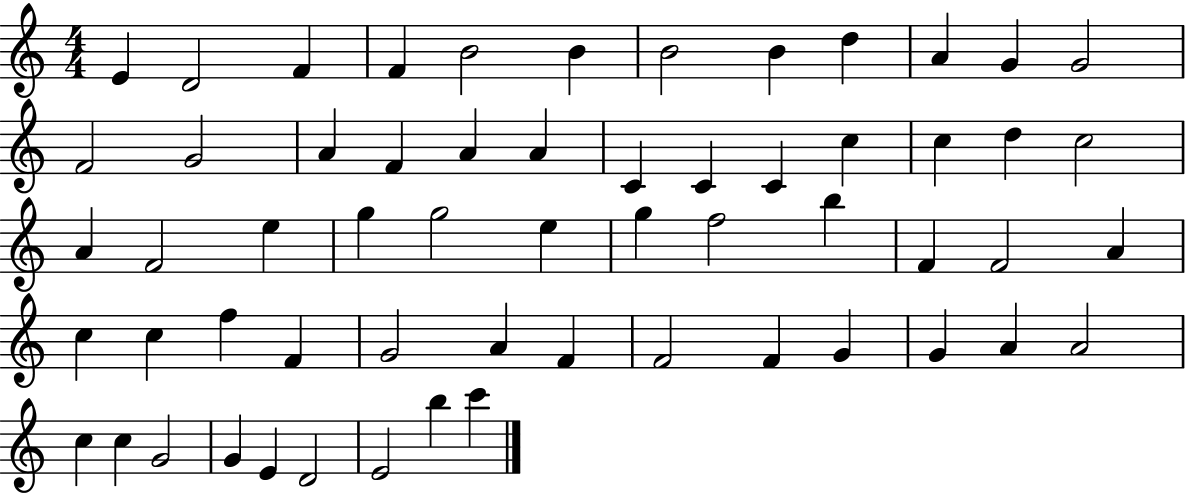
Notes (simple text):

E4/q D4/h F4/q F4/q B4/h B4/q B4/h B4/q D5/q A4/q G4/q G4/h F4/h G4/h A4/q F4/q A4/q A4/q C4/q C4/q C4/q C5/q C5/q D5/q C5/h A4/q F4/h E5/q G5/q G5/h E5/q G5/q F5/h B5/q F4/q F4/h A4/q C5/q C5/q F5/q F4/q G4/h A4/q F4/q F4/h F4/q G4/q G4/q A4/q A4/h C5/q C5/q G4/h G4/q E4/q D4/h E4/h B5/q C6/q